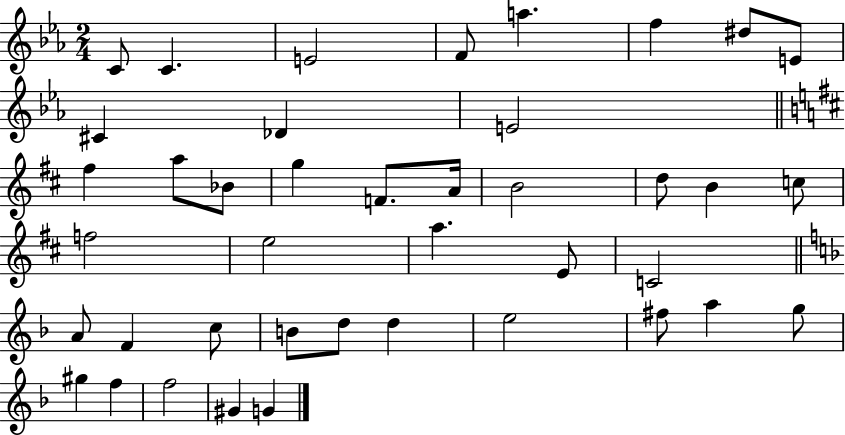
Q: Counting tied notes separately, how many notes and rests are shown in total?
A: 41